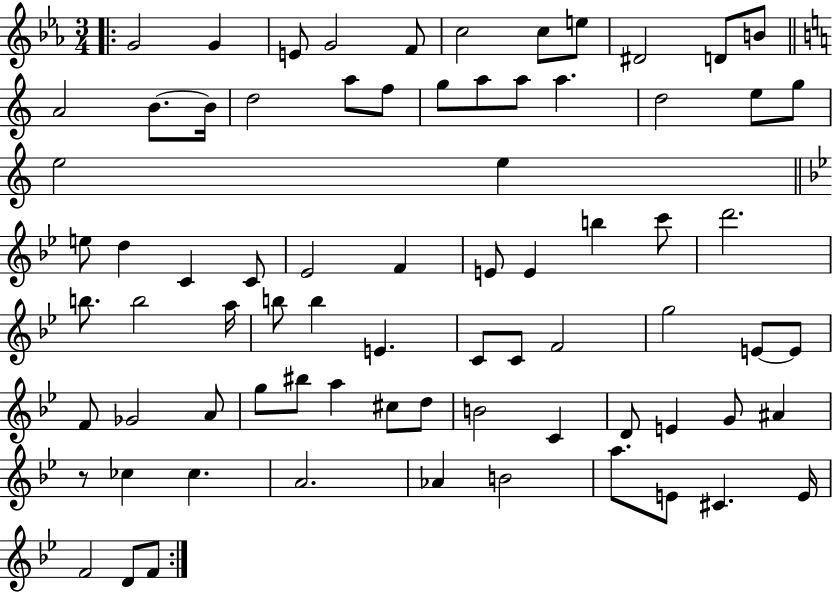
G4/h G4/q E4/e G4/h F4/e C5/h C5/e E5/e D#4/h D4/e B4/e A4/h B4/e. B4/s D5/h A5/e F5/e G5/e A5/e A5/e A5/q. D5/h E5/e G5/e E5/h E5/q E5/e D5/q C4/q C4/e Eb4/h F4/q E4/e E4/q B5/q C6/e D6/h. B5/e. B5/h A5/s B5/e B5/q E4/q. C4/e C4/e F4/h G5/h E4/e E4/e F4/e Gb4/h A4/e G5/e B#5/e A5/q C#5/e D5/e B4/h C4/q D4/e E4/q G4/e A#4/q R/e Cb5/q Cb5/q. A4/h. Ab4/q B4/h A5/e. E4/e C#4/q. E4/s F4/h D4/e F4/e